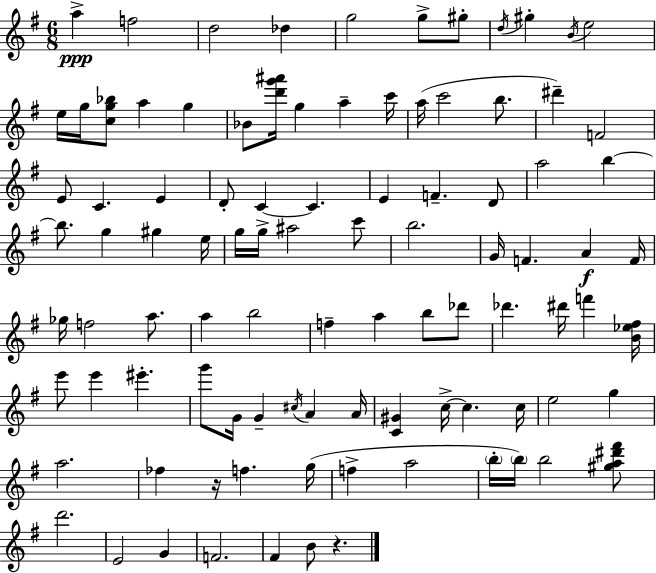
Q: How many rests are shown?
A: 2